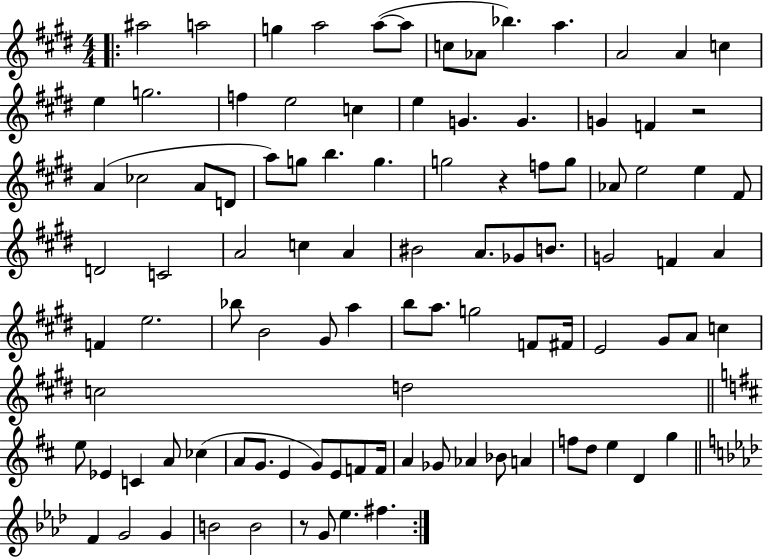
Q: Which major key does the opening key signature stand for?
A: E major